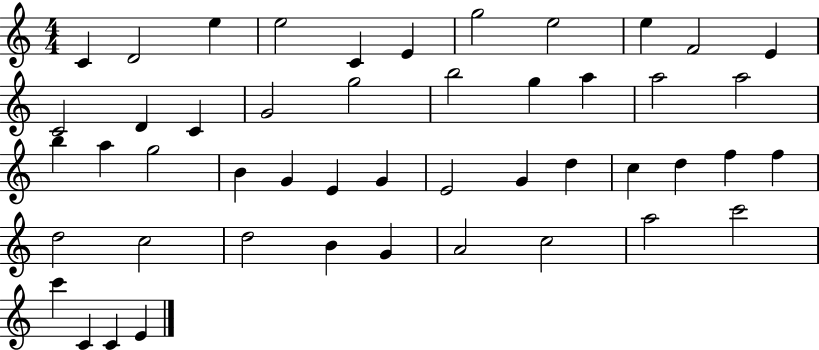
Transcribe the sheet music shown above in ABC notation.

X:1
T:
M:4/4
L:1/8
K:C
C2 D4 e2 | e4 C2 E2 | g4 e4 | e2 F4 E2 |
C4 D2 C2 | G4 g4 | b4 g2 a2 | a4 a4 |
b2 a2 g4 | B2 G2 E2 G2 | E4 G2 d2 | c2 d2 f2 f2 |
d4 c4 | d4 B2 G2 | A4 c4 | a4 c'4 |
c'2 C2 C2 E2 |]